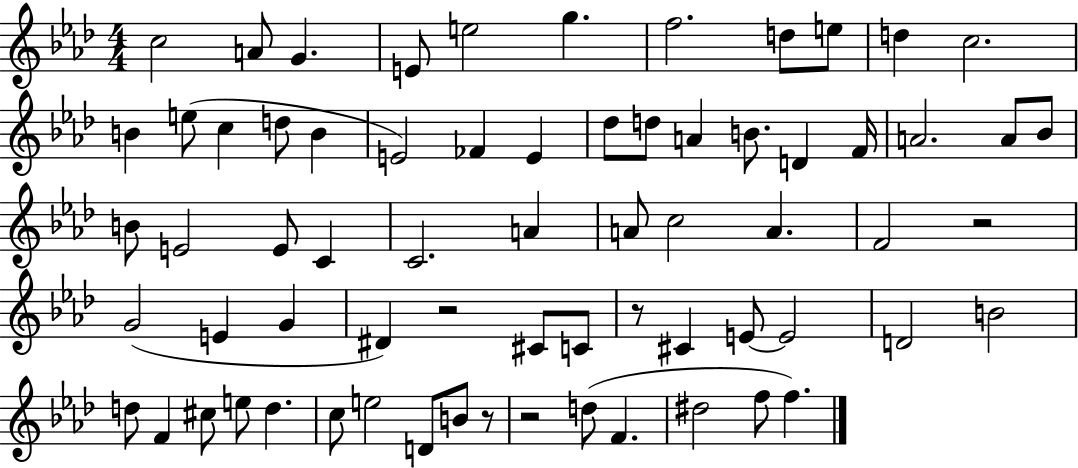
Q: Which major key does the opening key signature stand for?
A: Ab major